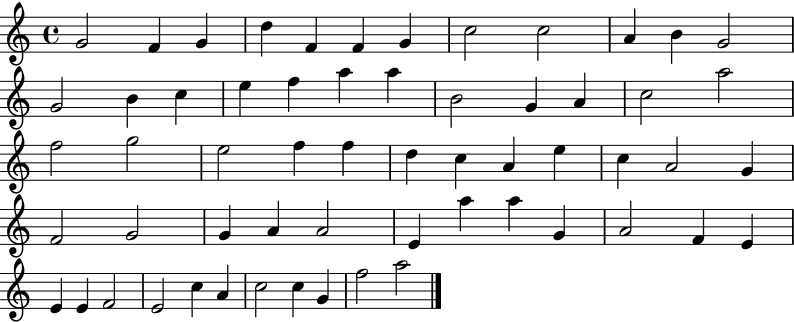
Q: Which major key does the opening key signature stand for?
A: C major